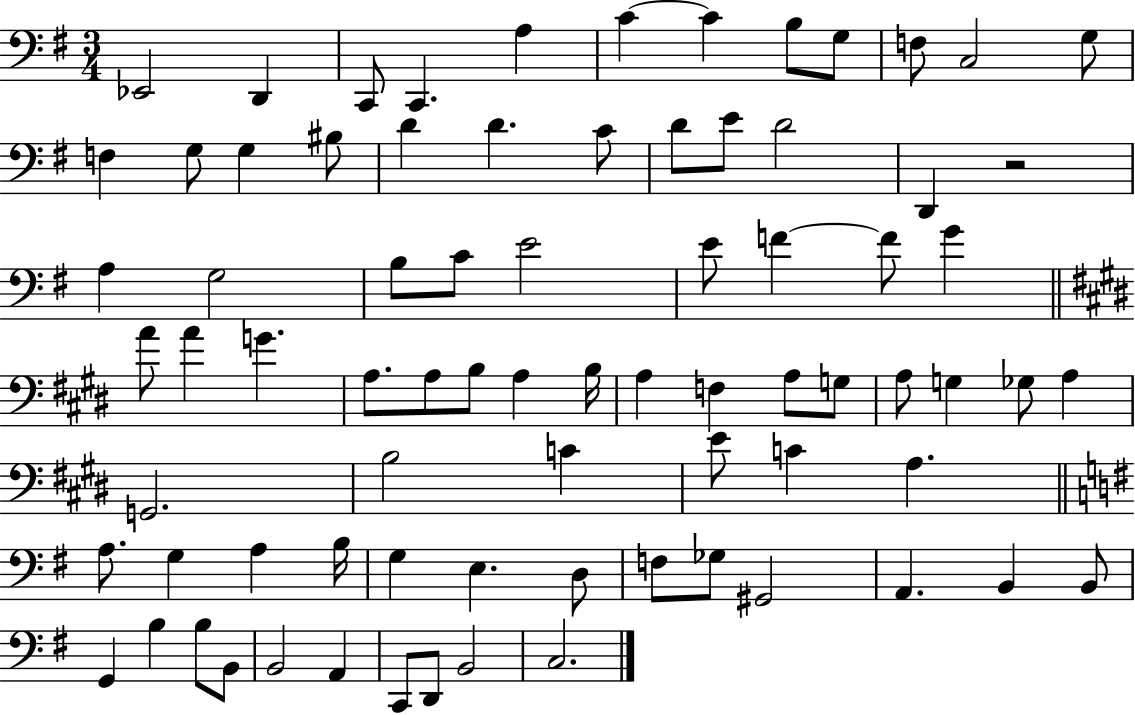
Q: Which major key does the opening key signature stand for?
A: G major